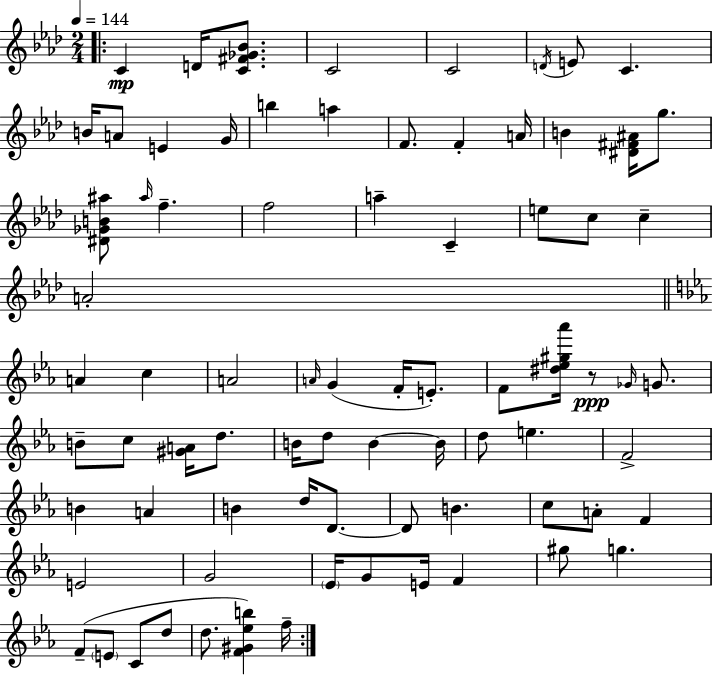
{
  \clef treble
  \numericTimeSignature
  \time 2/4
  \key f \minor
  \tempo 4 = 144
  \repeat volta 2 { \bar ".|:" c'4\mp d'16 <c' fis' ges' bes'>8. | c'2 | c'2 | \acciaccatura { d'16 } e'8 c'4. | \break b'16 a'8 e'4 g'16 | b''4 a''4 | f'8. f'4-. a'16 | b'4 <dis' fis' ais'>16 g''8. | \break <dis' ges' b' ais''>8 \grace { ais''16 } f''4.-- | f''2 | a''4-- c'4-- | e''8 c''8 c''4-- | \break a'2-. | \bar "||" \break \key ees \major a'4 c''4 | a'2 | \grace { a'16 } g'4( f'16-. e'8.-.) | f'8 <dis'' ees'' gis'' aes'''>16 r8\ppp \grace { ges'16 } g'8. | \break b'8-- c''8 <gis' a'>16 d''8. | b'16 d''8 b'4~ b'16 | d''8 e''4. | f'2-> | \break b'4 a'4 | b'4 d''16 d'8.~ | d'8 b'4. | c''8 a'8-. f'4 | \break e'2 | g'2 | \parenthesize ees'16 g'8 e'16 f'4 | gis''8 g''4. | \break f'8--( \parenthesize e'8 c'8 d''8 | d''8. <f' gis' ees'' b''>4) f''16-- | }
}